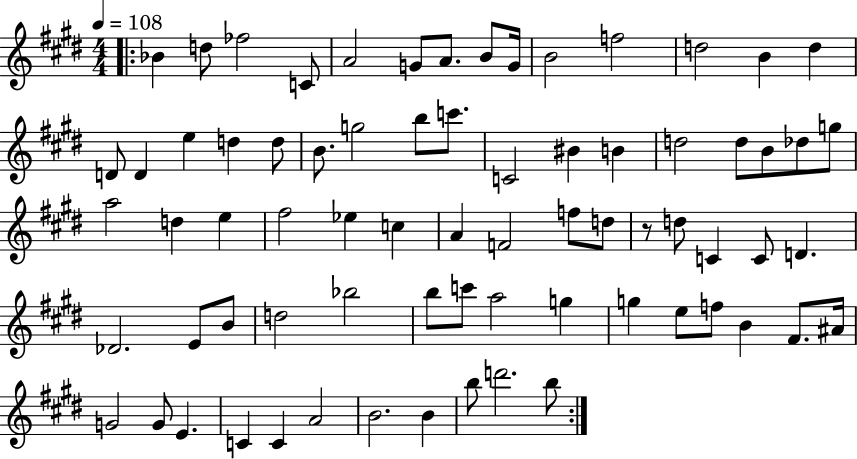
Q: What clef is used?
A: treble